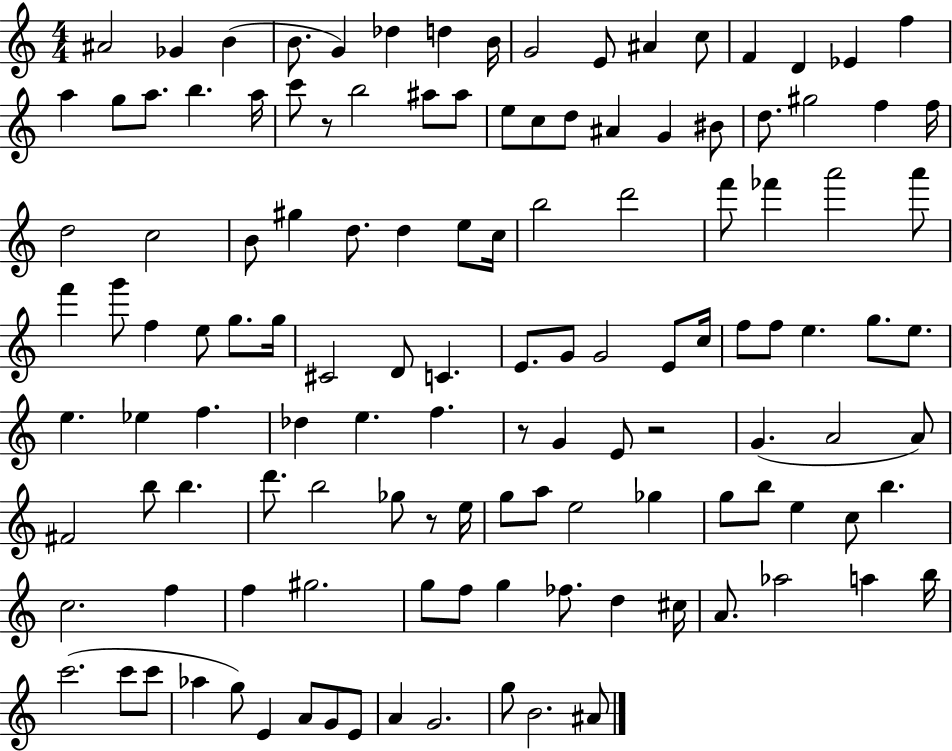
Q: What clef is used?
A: treble